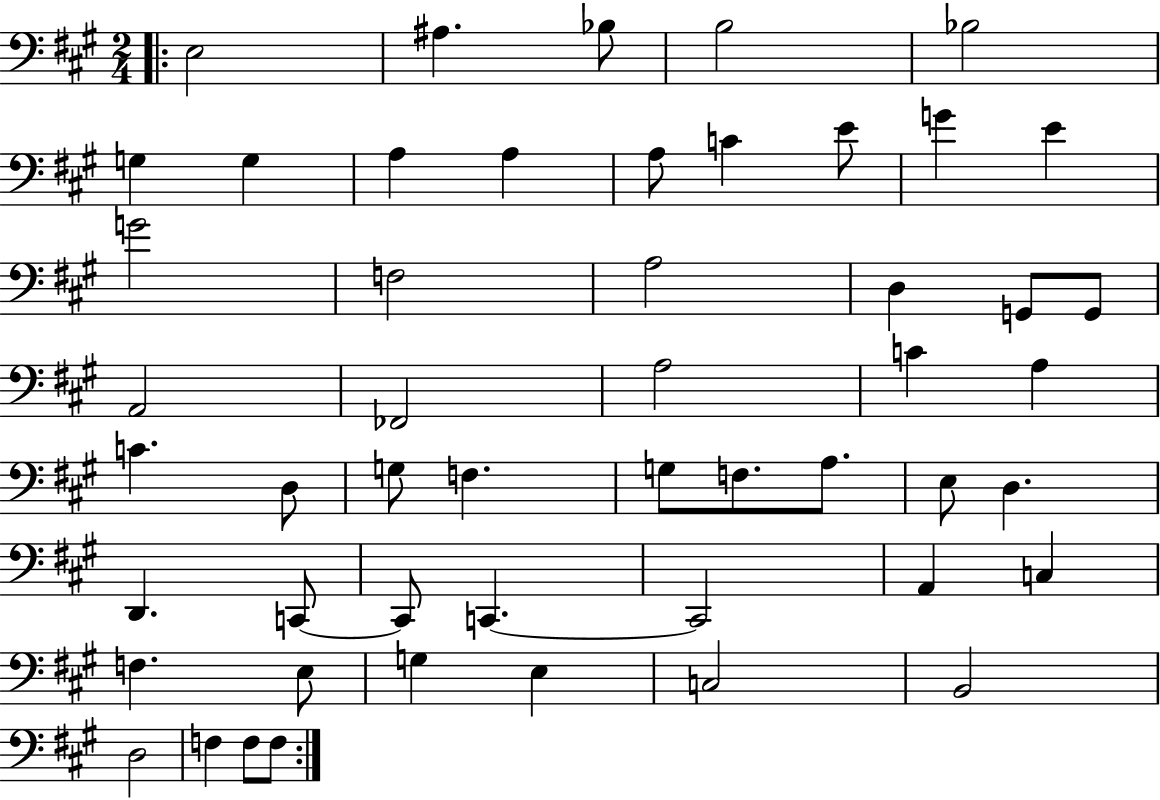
E3/h A#3/q. Bb3/e B3/h Bb3/h G3/q G3/q A3/q A3/q A3/e C4/q E4/e G4/q E4/q G4/h F3/h A3/h D3/q G2/e G2/e A2/h Fb2/h A3/h C4/q A3/q C4/q. D3/e G3/e F3/q. G3/e F3/e. A3/e. E3/e D3/q. D2/q. C2/e C2/e C2/q. C2/h A2/q C3/q F3/q. E3/e G3/q E3/q C3/h B2/h D3/h F3/q F3/e F3/e